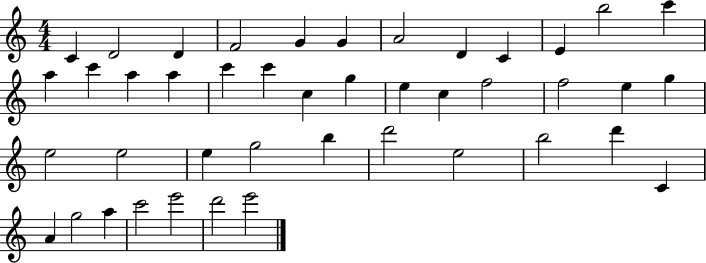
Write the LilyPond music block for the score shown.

{
  \clef treble
  \numericTimeSignature
  \time 4/4
  \key c \major
  c'4 d'2 d'4 | f'2 g'4 g'4 | a'2 d'4 c'4 | e'4 b''2 c'''4 | \break a''4 c'''4 a''4 a''4 | c'''4 c'''4 c''4 g''4 | e''4 c''4 f''2 | f''2 e''4 g''4 | \break e''2 e''2 | e''4 g''2 b''4 | d'''2 e''2 | b''2 d'''4 c'4 | \break a'4 g''2 a''4 | c'''2 e'''2 | d'''2 e'''2 | \bar "|."
}